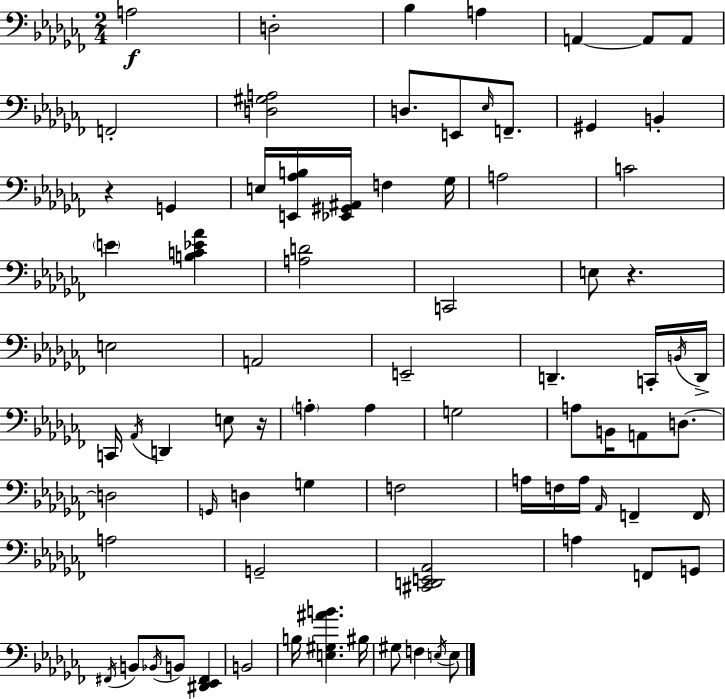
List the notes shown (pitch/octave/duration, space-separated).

A3/h D3/h Bb3/q A3/q A2/q A2/e A2/e F2/h [D3,G#3,A3]/h D3/e. E2/e {Eb3/s} F2/e. G#2/q B2/q R/q G2/q E3/s [E2,Ab3,B3]/s [Eb2,G#2,A#2]/s F3/q Gb3/s A3/h C4/h E4/q [B3,C4,Eb4,Ab4]/q [A3,D4]/h C2/h E3/e R/q. E3/h A2/h E2/h D2/q. C2/s {B2/s} D2/s C2/s {Ab2/s} D2/q E3/e R/s A3/q A3/q G3/h A3/e B2/s A2/e D3/e. D3/h {G2/s} D3/q G3/q F3/h A3/s F3/s A3/s {Ab2/s} F2/q F2/s A3/h G2/h [C#2,D2,E2,Ab2]/h A3/q F2/e G2/e {F#2/s} B2/e {Bb2/s} B2/e [D#2,Eb2,F#2]/q B2/h B3/s [E3,G#3,A#4,B4]/q. B#3/s G#3/e F3/q {E3/s} E3/e